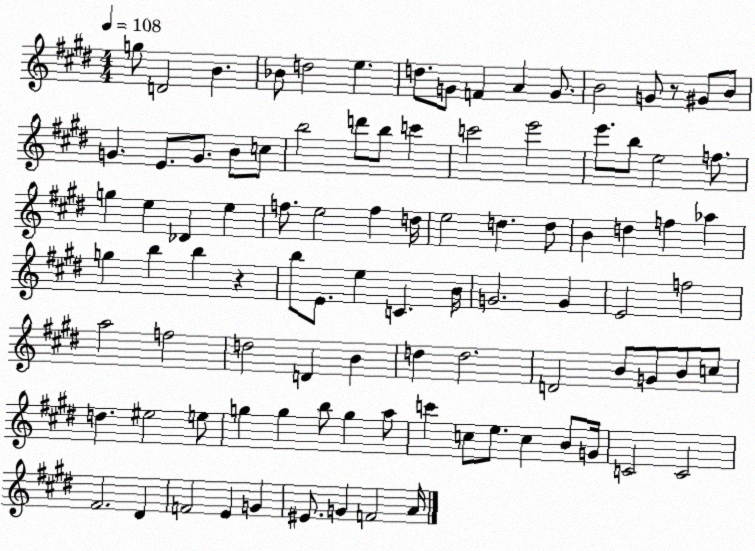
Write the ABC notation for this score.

X:1
T:
M:4/4
L:1/8
Q:1/4=108
K:E
=g =D4 B3 | _B =d4 e3 | =d3/2 =G =F2 A2 =G3/2 | B4 =G z ^G B |
=G3 E3/2 =G3/2 B =c | b4 =d' b =c'2 | =c'4 e'4 | e'3/2 b e4 =f3/2 |
=g2 e2 _D2 e2 | =f3/2 e4 =f2 =d/2 | e4 =d3 =d | B2 =d2 =f2 _a2 |
=g2 b2 b2 z2 | b E3/2 e2 =C3 B/2 | =G6 =G2 | E4 =f4 |
a4 =f4 | =d4 =D2 B2 | =d2 =d6 | =D4 B =G B =c |
=d3 ^e4 =e | =g2 =g2 b =g2 a | =c'2 =c e3/2 =c2 B =G/2 | =C4 =C4 |
F6 D2 | =F4 E2 =G2 | ^E3/2 =G2 =F4 A/2 |]